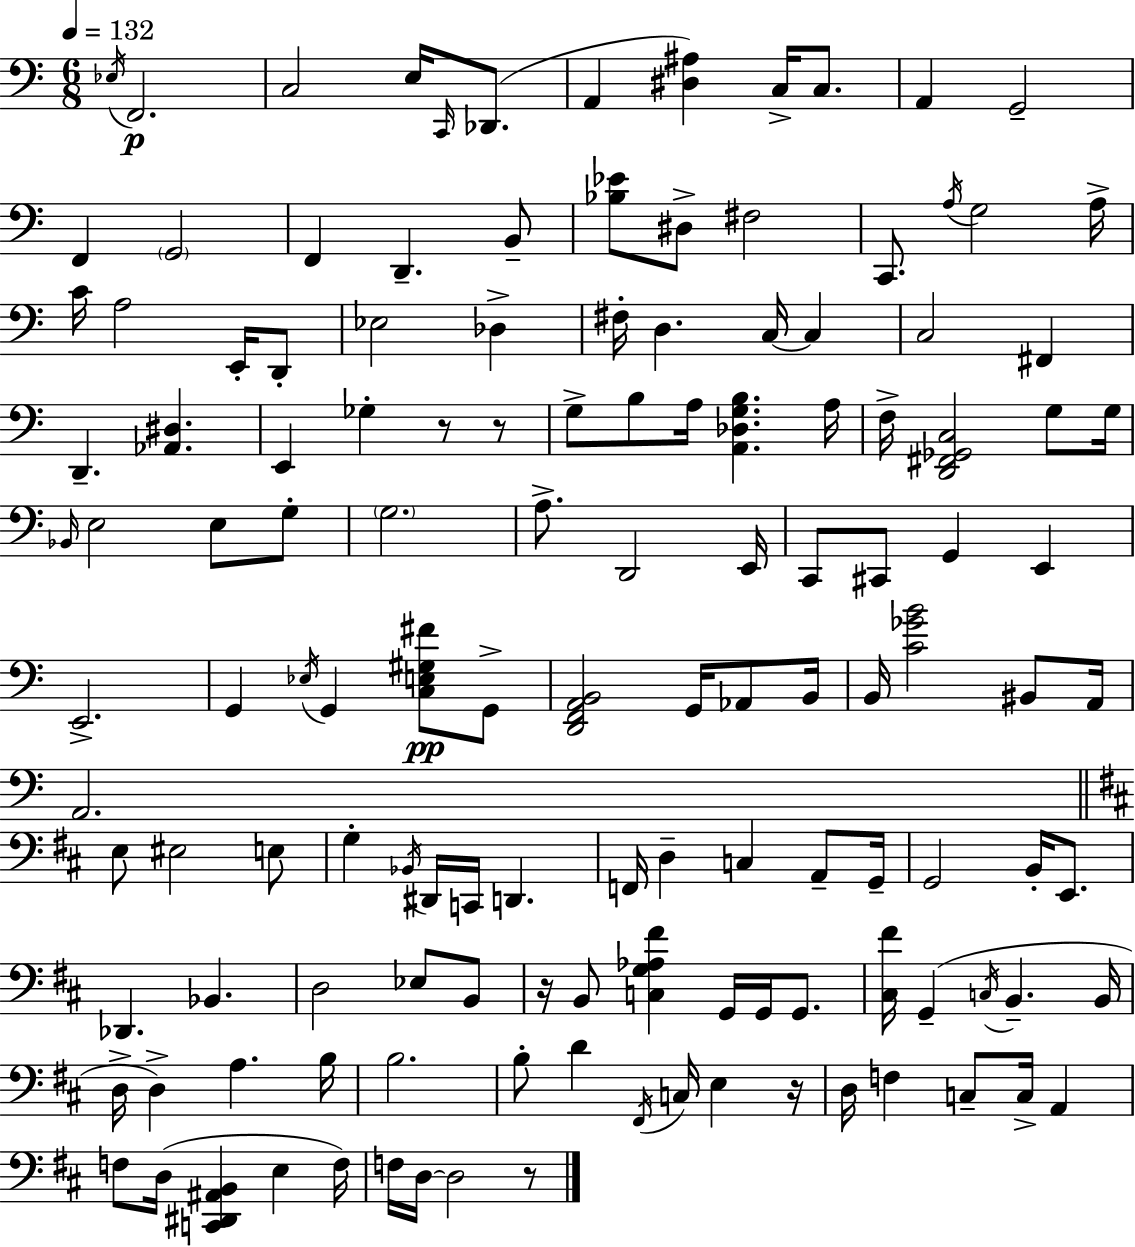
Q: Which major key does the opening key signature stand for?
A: C major